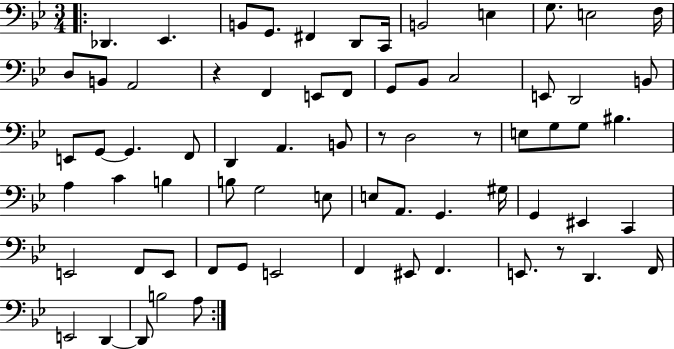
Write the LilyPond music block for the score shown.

{
  \clef bass
  \numericTimeSignature
  \time 3/4
  \key bes \major
  \repeat volta 2 { \bar ".|:" des,4. ees,4. | b,8 g,8. fis,4 d,8 c,16 | b,2 e4 | g8. e2 f16 | \break d8 b,8 a,2 | r4 f,4 e,8 f,8 | g,8 bes,8 c2 | e,8 d,2 b,8 | \break e,8 g,8~ g,4. f,8 | d,4 a,4. b,8 | r8 d2 r8 | e8 g8 g8 bis4. | \break a4 c'4 b4 | b8 g2 e8 | e8 a,8. g,4. gis16 | g,4 eis,4 c,4 | \break e,2 f,8 e,8 | f,8 g,8 e,2 | f,4 eis,8 f,4. | e,8. r8 d,4. f,16 | \break e,2 d,4~ | d,8 b2 a8 | }
}